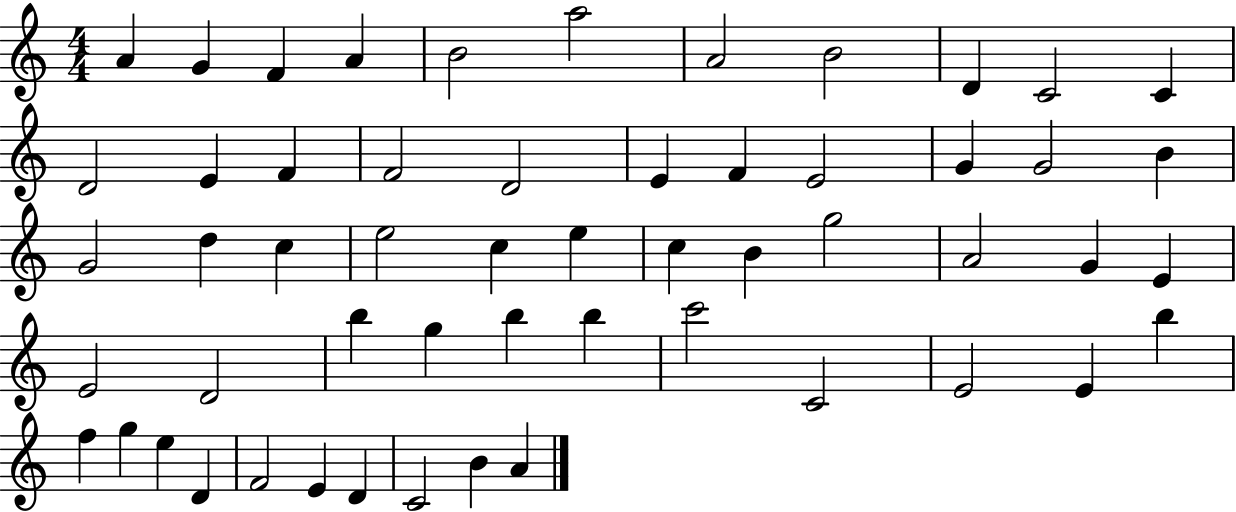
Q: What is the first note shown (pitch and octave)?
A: A4